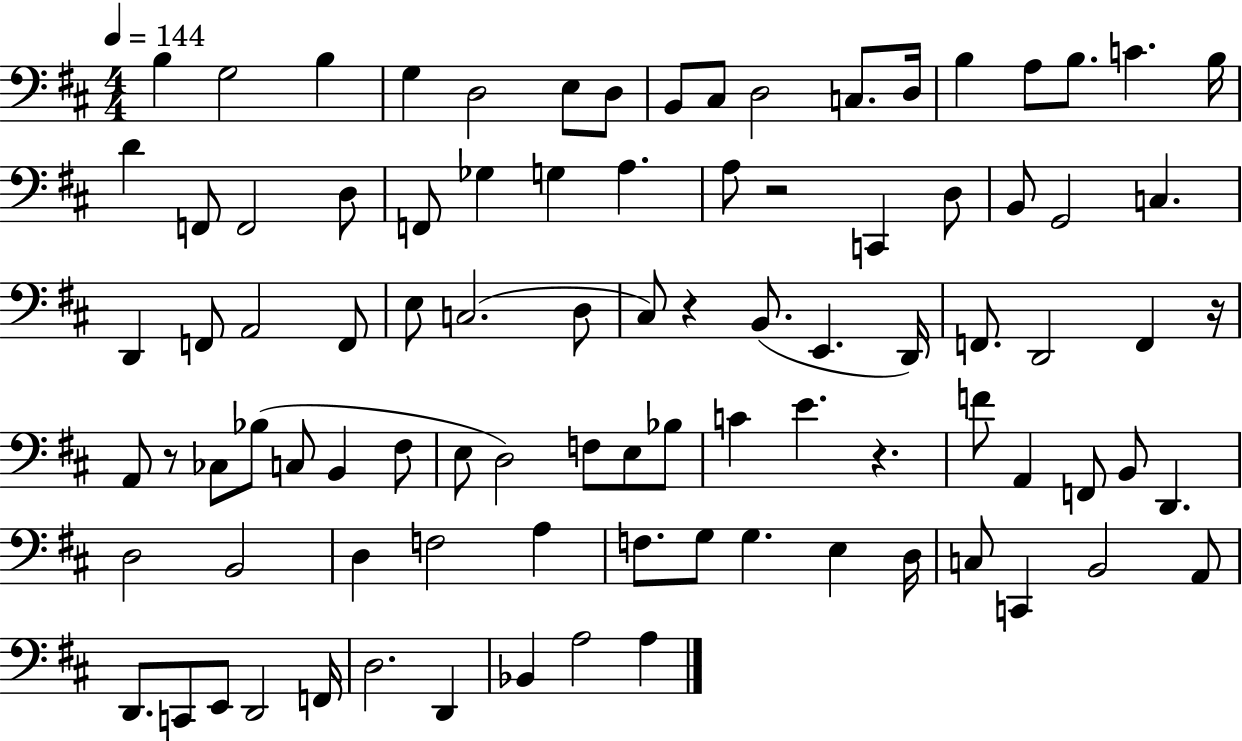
X:1
T:
M:4/4
L:1/8
Q:1/4=144
K:D clef=bass
B,2 G,4 B,2 | G,2 D,4 E, D, | B,, C, D,4 =C,3/2 D,/2 | B,2 A, B,3/2 =C3 B,/2 |
D2 =F,, =F,,4 D, | =F,, _G,2 =G,2 A,3 | A, z4 =C,,2 D, | B,, G,,4 =C,3 |
D,,2 =F,, A,,4 =F,, | E, (=C,6 D, | C,) z2 (B,,3/2 E,,3 D,,/2) | =F,,3/2 D,,4 =F,,2 z/2 |
A,, z _C, (_B, =C, =B,,2 F, | E, D,4) =F, E, _B, | =C2 E3 z3 | =F A,,2 =F,, B,, D,,3 |
D,4 B,,4 | D,2 =F,4 A,2 | =F,3/2 G, G,3 E,2 D,/2 | =C, =C,,2 B,,4 A,, |
D,,3/2 =C,, E,, D,,4 =F,,/2 | D,6 D,,2 | _B,,2 A,4 A,2 |]